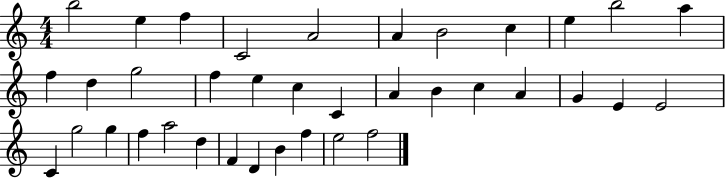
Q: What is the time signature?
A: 4/4